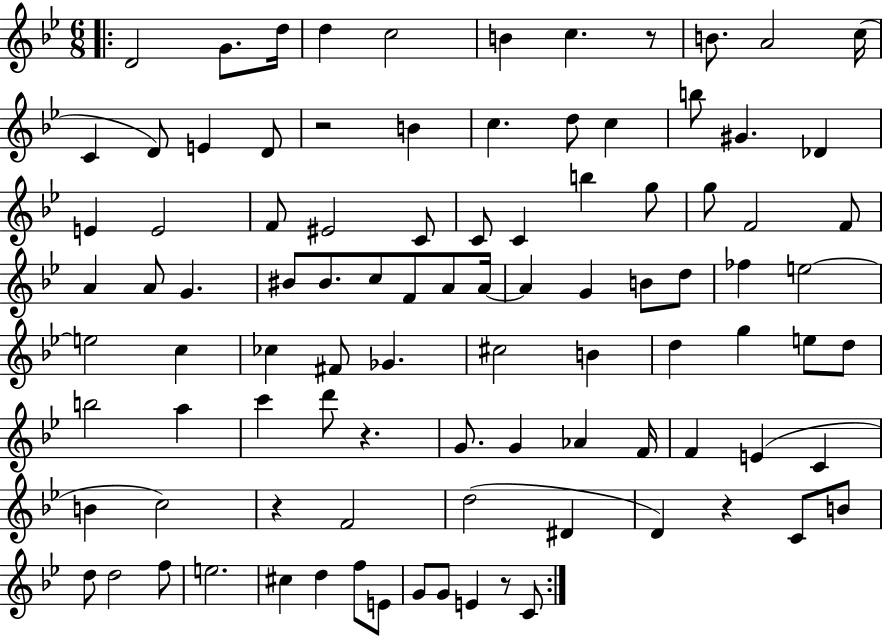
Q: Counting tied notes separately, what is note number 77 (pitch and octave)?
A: C4